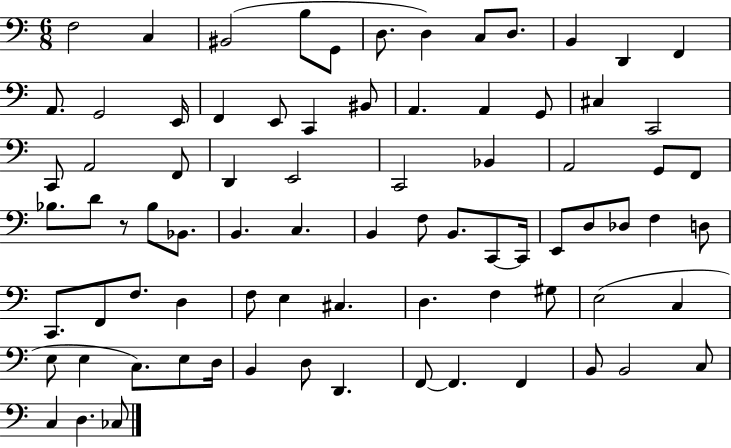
F3/h C3/q B#2/h B3/e G2/e D3/e. D3/q C3/e D3/e. B2/q D2/q F2/q A2/e. G2/h E2/s F2/q E2/e C2/q B#2/e A2/q. A2/q G2/e C#3/q C2/h C2/e A2/h F2/e D2/q E2/h C2/h Bb2/q A2/h G2/e F2/e Bb3/e. D4/e R/e Bb3/e Bb2/e. B2/q. C3/q. B2/q F3/e B2/e. C2/e C2/s E2/e D3/e Db3/e F3/q D3/e C2/e. F2/e F3/e. D3/q F3/e E3/q C#3/q. D3/q. F3/q G#3/e E3/h C3/q E3/e E3/q C3/e. E3/e D3/s B2/q D3/e D2/q. F2/e F2/q. F2/q B2/e B2/h C3/e C3/q D3/q. Cb3/e